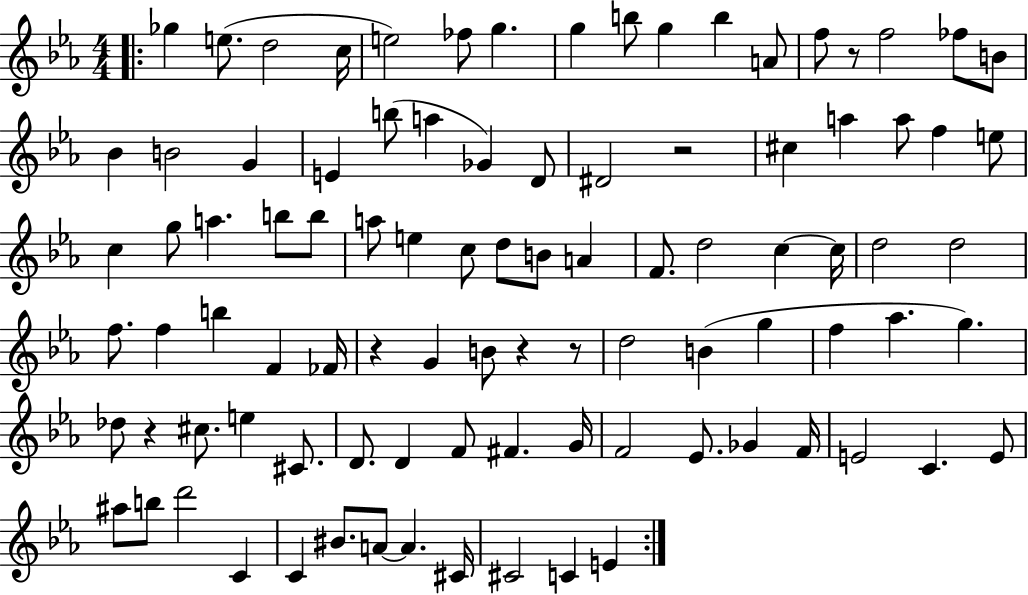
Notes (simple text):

Gb5/q E5/e. D5/h C5/s E5/h Fb5/e G5/q. G5/q B5/e G5/q B5/q A4/e F5/e R/e F5/h Fb5/e B4/e Bb4/q B4/h G4/q E4/q B5/e A5/q Gb4/q D4/e D#4/h R/h C#5/q A5/q A5/e F5/q E5/e C5/q G5/e A5/q. B5/e B5/e A5/e E5/q C5/e D5/e B4/e A4/q F4/e. D5/h C5/q C5/s D5/h D5/h F5/e. F5/q B5/q F4/q Fb4/s R/q G4/q B4/e R/q R/e D5/h B4/q G5/q F5/q Ab5/q. G5/q. Db5/e R/q C#5/e. E5/q C#4/e. D4/e. D4/q F4/e F#4/q. G4/s F4/h Eb4/e. Gb4/q F4/s E4/h C4/q. E4/e A#5/e B5/e D6/h C4/q C4/q B#4/e. A4/e A4/q. C#4/s C#4/h C4/q E4/q